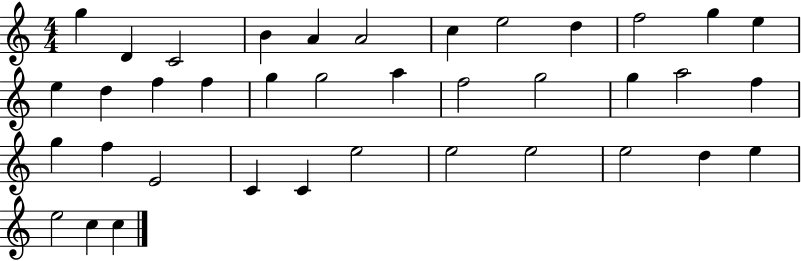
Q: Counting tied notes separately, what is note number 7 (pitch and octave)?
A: C5